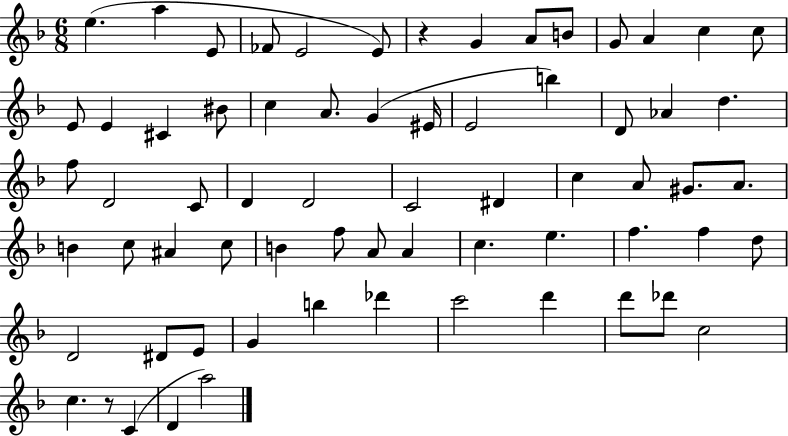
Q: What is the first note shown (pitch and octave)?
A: E5